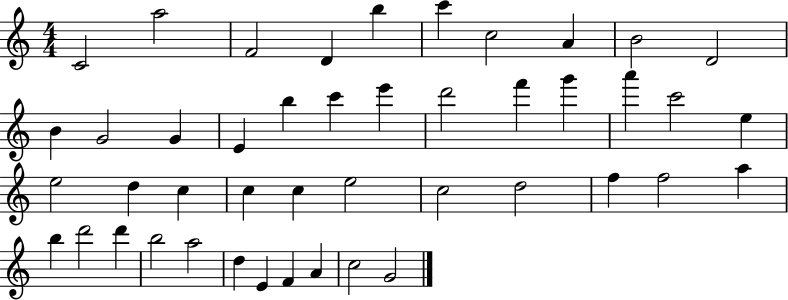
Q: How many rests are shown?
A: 0